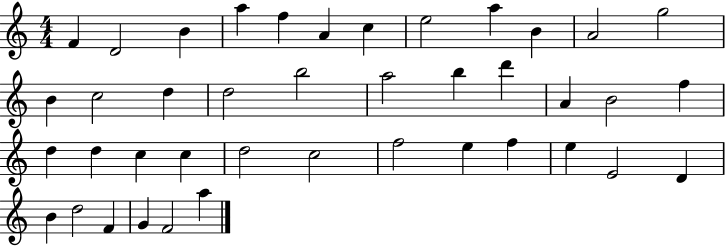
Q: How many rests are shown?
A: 0